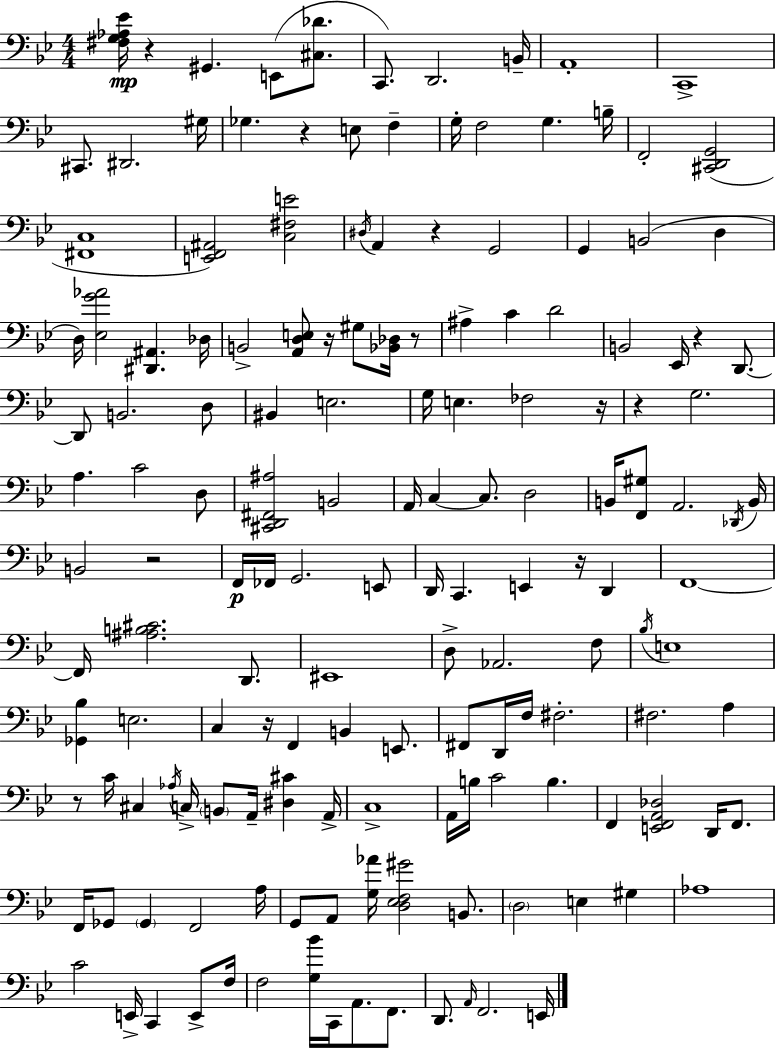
X:1
T:
M:4/4
L:1/8
K:Gm clef=bass
!mp![^F,G,_A,E]/2 z2 ^G,,3 (=E,, [^C,_D]3/2 | C,,3/2) D,,6 !tenuto!=B,,/2 | .A,,8 | !accent!C,,8 |
^C,,3/2 ^D,,6 ^G,/2 | _G,3 z2 =E, !tenuto!F,2 | .G,/2 F,4 G,3 !tenuto!=B,/2 | .F,,4 ([^C,,D,,G,,]4 |
[^F,,C,]8 | [=E,,F,,^A,,]4) [C,^F,=E]4 | {/^D,/2} A,,2 z2 G,,4 | G,,2 (=B,,4 D,2 |
D,/2) [E,G_A]4 [^D,,^A,,]3 _D,/2 | !accent!=B,,4 [A,,D,=E,] z/2 ^G, [_B,,_D,]/2 z | !accent!^A,2 C2 D4 | =B,,4 E,,/2 z2 D,,3/2- |
D,, =B,,6 D, | ^B,,2 =E,6 | G,/2 =E,3 _F,4 z/2 | z2 G,6 |
A,3 C4 D, | [^C,,D,,^F,,^A,]4 =B,,4 | A,,/2 C,2- C,3/2 D,4 | =B,,/2 [F,,^G,] A,,6 {/_D,,/2} =B,,/2 |
=B,,4 z4 | !p!F,,/2 _F,,/2 G,,6 =E,, | D,,/2 C,,3 =E,,2 z/2 D,,2 | F,,8- |
F,,/2 [^A,=B,^C]6 D,,3/2 | ^E,,8 | !accent!D, _A,,6 F, | {/B,/2} =E,8 |
[_G,,B,]2 =E,6 | C,2 z/2 F,,2 =B,,2 =E,,3/2 | ^F,, D,,/2 =F,/2 .^F,6 | ^F,6 A,2 |
z C/2 ^C,2 {/_A,/2} !accent!=C,/2 =B,, !tenuto!=A,,/2 [^D,^C]2 !accent!=A,,/2 | !accent!C,8 | A,,/2 =B,/2 C4 =B,3 | F,,2 [=E,,F,,A,,_D,]4 =D,,/2 F,,3/2 |
F,,/2 _G,, _G,,2 F,,4 A,/2 | G,, A,, [G,_A]/2 [D,E,F,^G]4 =B,,3/2 | D,4 =E,2 ^G,2 | _A,8 |
C4 !accent!=E,,/2 C,,2 !accent!=E,, F,/2 | F,4 [G,B]/2 C,,/2 A,,3/2 F,,3/2 | D,,3/2 {A,,/2} F,,6 =E,,/2 |]